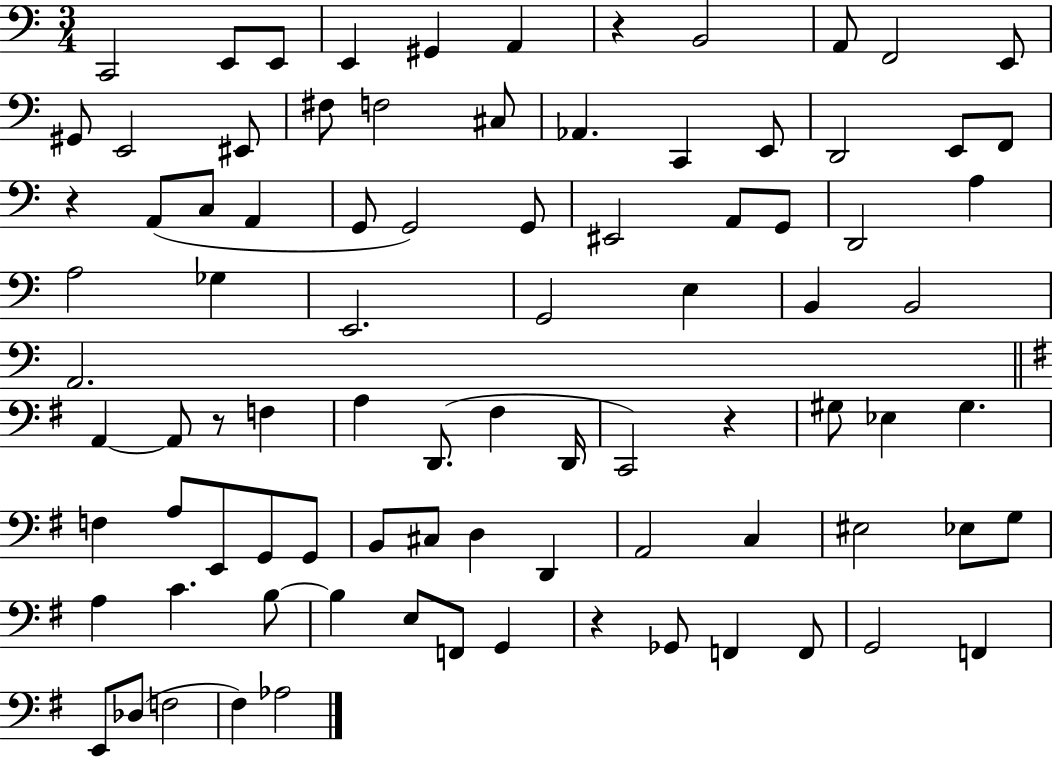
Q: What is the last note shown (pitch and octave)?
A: Ab3